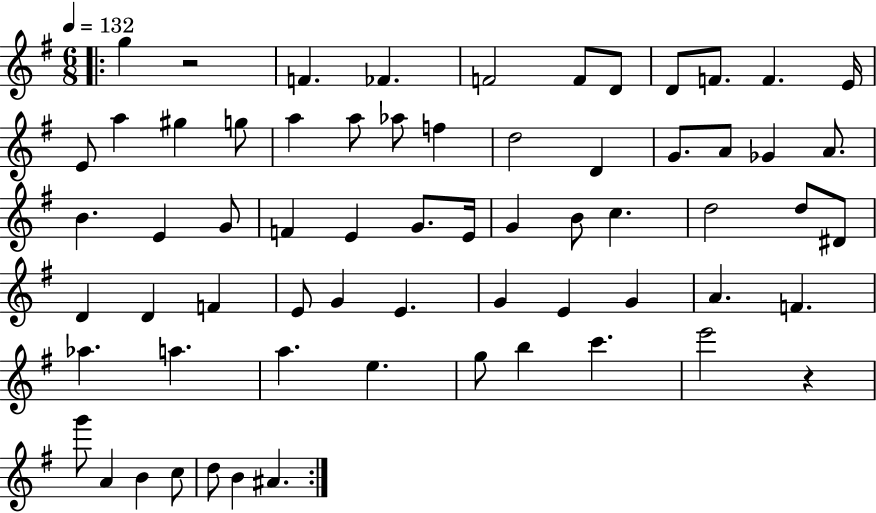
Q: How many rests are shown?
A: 2